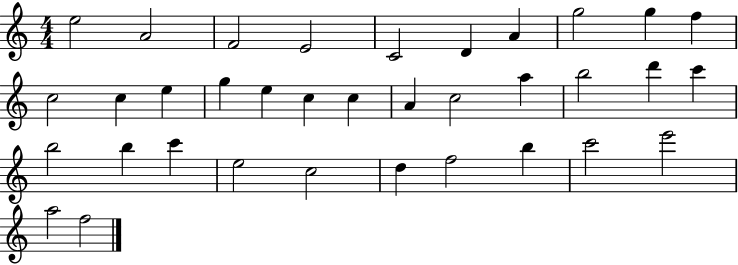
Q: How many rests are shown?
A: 0